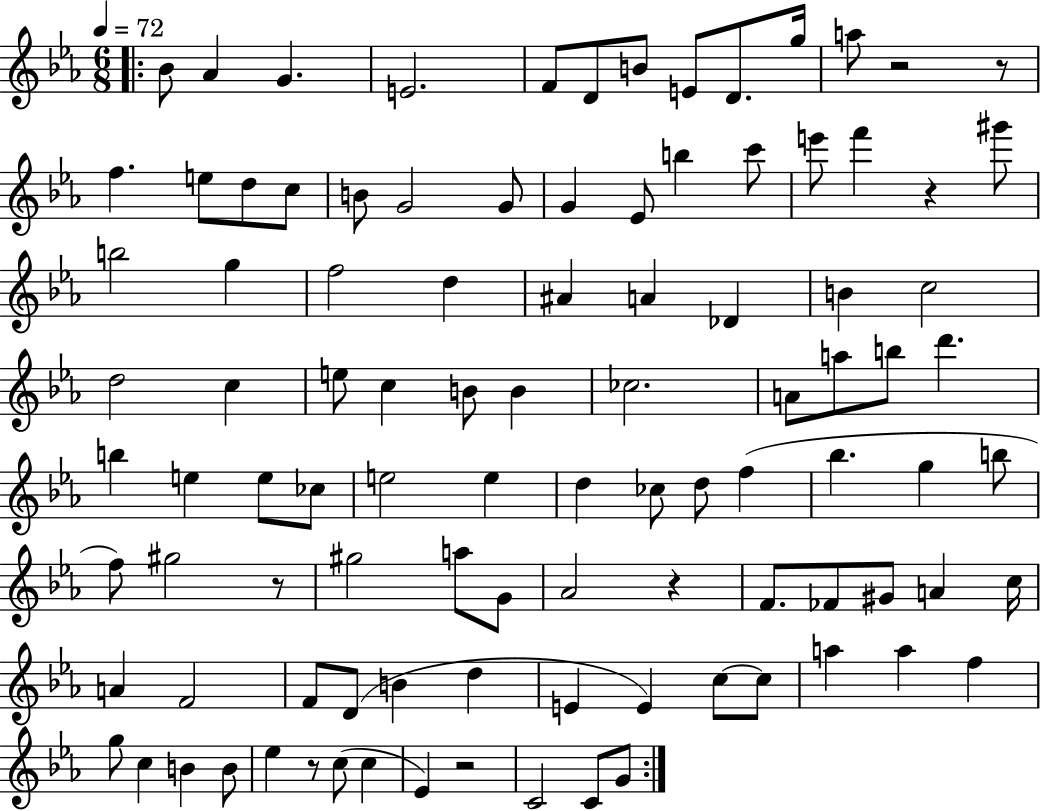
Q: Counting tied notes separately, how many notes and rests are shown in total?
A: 100